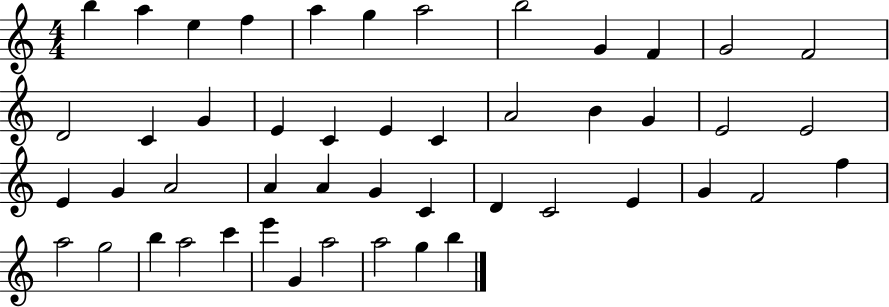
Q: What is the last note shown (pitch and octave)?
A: B5